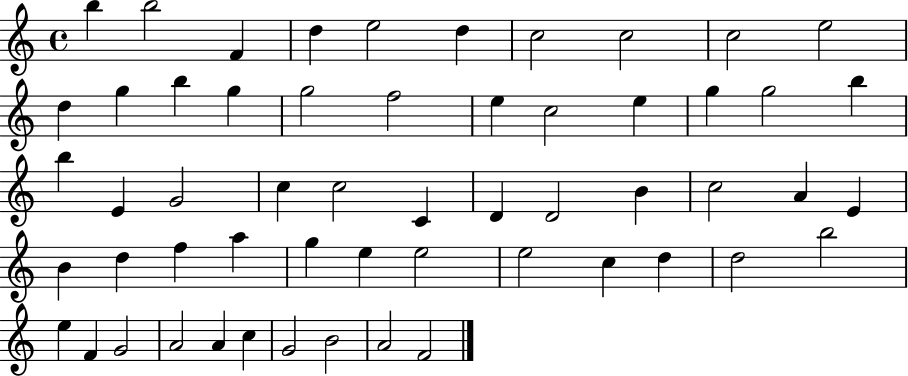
X:1
T:
M:C
L:1/8
K:C
b2 b4 F2 | d2 e4 d2 | c4 c4 | c4 e4 |
d2 g2 b2 g2 | g4 f4 | e2 c4 e2 | g2 g4 b2 |
b2 E2 G4 | c2 c4 C2 | D2 D4 B2 | c4 A2 E2 |
B2 d2 f2 a2 | g2 e2 e4 | e4 c2 d2 | d4 b4 |
e2 F2 G4 | A4 A2 c2 | G4 B4 | A4 F4 |]